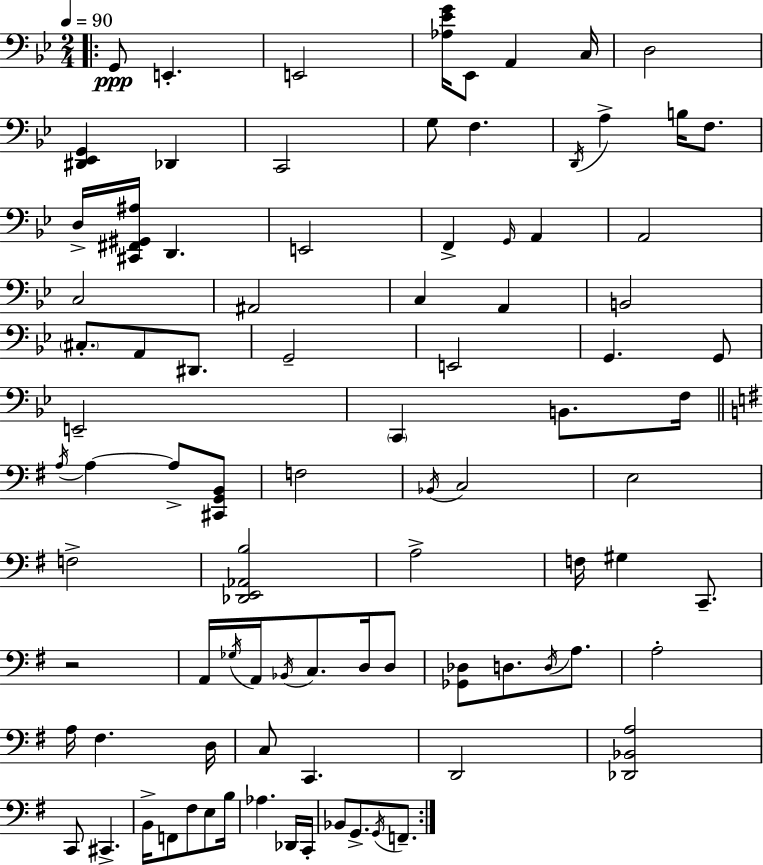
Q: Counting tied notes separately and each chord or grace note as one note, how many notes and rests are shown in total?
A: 89